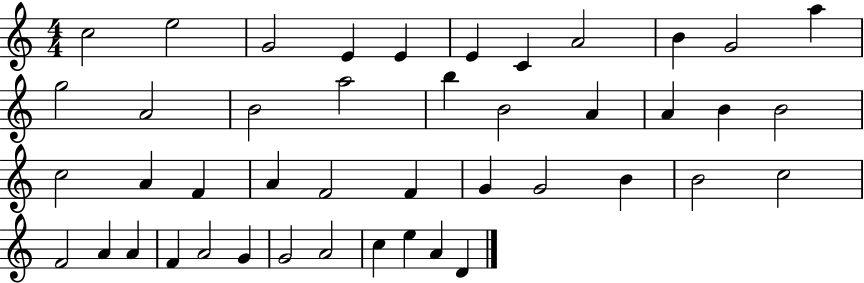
X:1
T:
M:4/4
L:1/8
K:C
c4 e4 | G4 E2 E2 | E2 C2 A4 | B2 G4 a2 |
g4 A4 | B4 a4 | b2 B4 A2 | A2 B2 B4 |
c4 A2 F2 | A2 F4 F2 | G2 G4 B2 | B4 c4 |
F4 A2 A2 | F2 A4 G2 | G4 A4 | c2 e2 A2 D2 |]